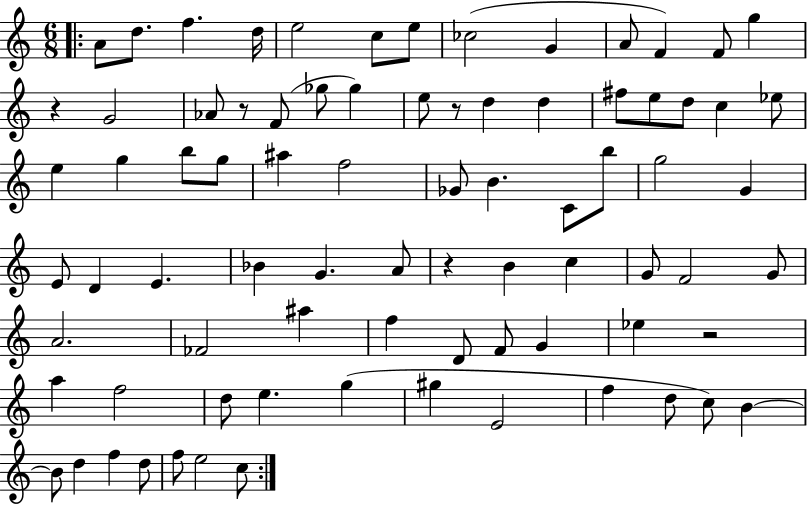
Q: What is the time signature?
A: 6/8